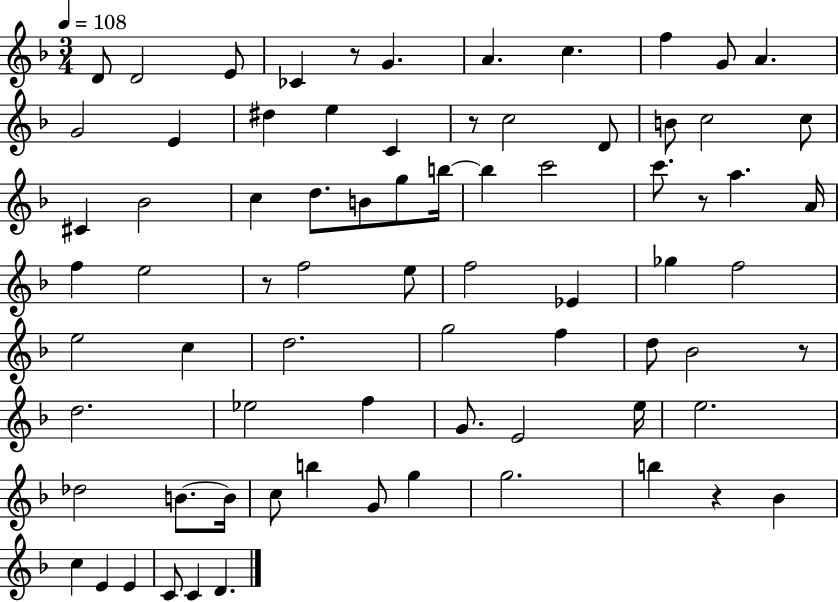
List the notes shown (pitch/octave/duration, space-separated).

D4/e D4/h E4/e Cb4/q R/e G4/q. A4/q. C5/q. F5/q G4/e A4/q. G4/h E4/q D#5/q E5/q C4/q R/e C5/h D4/e B4/e C5/h C5/e C#4/q Bb4/h C5/q D5/e. B4/e G5/e B5/s B5/q C6/h C6/e. R/e A5/q. A4/s F5/q E5/h R/e F5/h E5/e F5/h Eb4/q Gb5/q F5/h E5/h C5/q D5/h. G5/h F5/q D5/e Bb4/h R/e D5/h. Eb5/h F5/q G4/e. E4/h E5/s E5/h. Db5/h B4/e. B4/s C5/e B5/q G4/e G5/q G5/h. B5/q R/q Bb4/q C5/q E4/q E4/q C4/e C4/q D4/q.